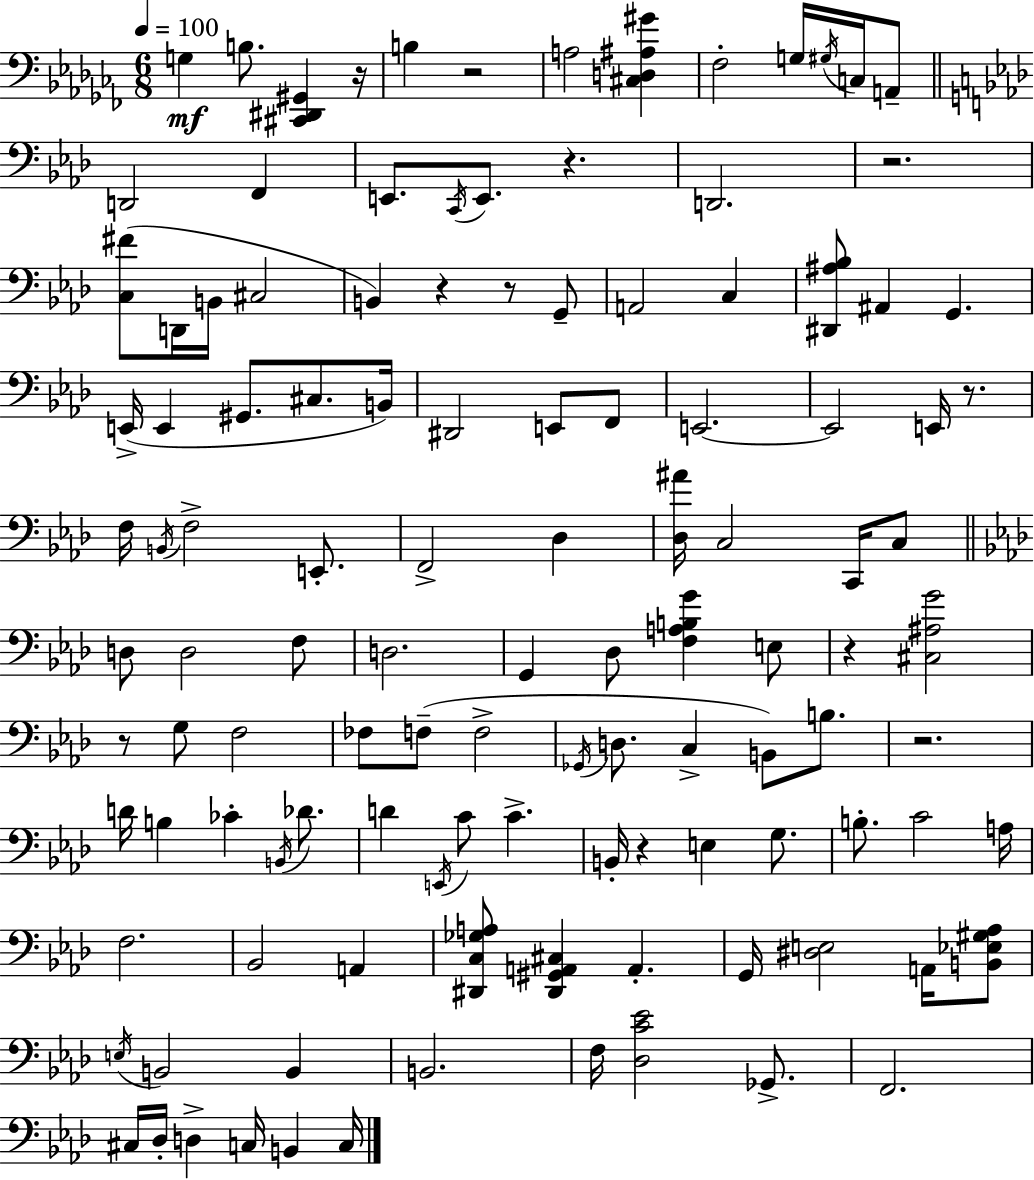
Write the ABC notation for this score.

X:1
T:
M:6/8
L:1/8
Q:1/4=100
K:Abm clef=bass
!mf!=G,2 =B,3/2 [^C,,^D,,^G,,]2 z/2 | =B,2 z4 | =A,4 [^C,=D,^A,^G]2 | .F,4 =G,/2 {/^G,/2} =C,/2 !tenuto!=A,, ||
K:Ab clef=bass
=D,,4 F,,2 | =E,,3/2 {/C,,/2} =E,,3/2 z3 | =D,,6 | z6 |
([C,^F] =D,,/2 =B,,/2 ^C,4 | =B,,2) z2 z !tenuto!G,, | =A,,4 C,2 | [^D,,^A,B,] ^A,,2 G,,3 |
(!accent!=E,,/2 =E,,2 ^G,,3/2 ^C,3/2 =B,,/2) | ^D,,4 =E,, F,, | =E,,6- | =E,,4 =E,,/2 z3/2 |
F,/2 {/=B,,/2} !accent!F,4 .=E,,3/2 | !accent!F,,4 D,2 | [D,^A]/2 C,4 C,,/2 C, ||
K:Ab clef=bass
=D, =D,4 F, | =D,6 | G,,2 D, [F,=A,=B,G]2 =E, | z2 [^C,^A,G]4 |
z G, F,4 | _F, (!tenuto!=F, !accent!=F,4 | {/_G,,/2} =D,3/2 !accent!C,2 =B,,) =B,3/2 | z6 |
=D/2 =B,2 ._C2 {/=B,,/2} _D3/2 | =D2 {/=E,,/2} C !accent!C3 | .=B,,/2 z2 =E,2 G,3/2 | .=B,3/2 C4 =A,/2 |
F,6 | B,,4 =A,,2 | [^D,,C,_G,=A,] [^D,,^G,,=A,,^C,]2 .=A,,3 | G,,/2 [^D,=E,]4 =A,,/2 [=B,,_E,^G,_A,] |
{/=E,/2} =B,,4 =B,,2 | =B,,6 | F,/2 [D,CE]4 !accent!_G,,3/2 | F,,6 |
^C,/2 .D,/2 !accent!=D,2 =C,/2 =B,,2 =C,/2 |]